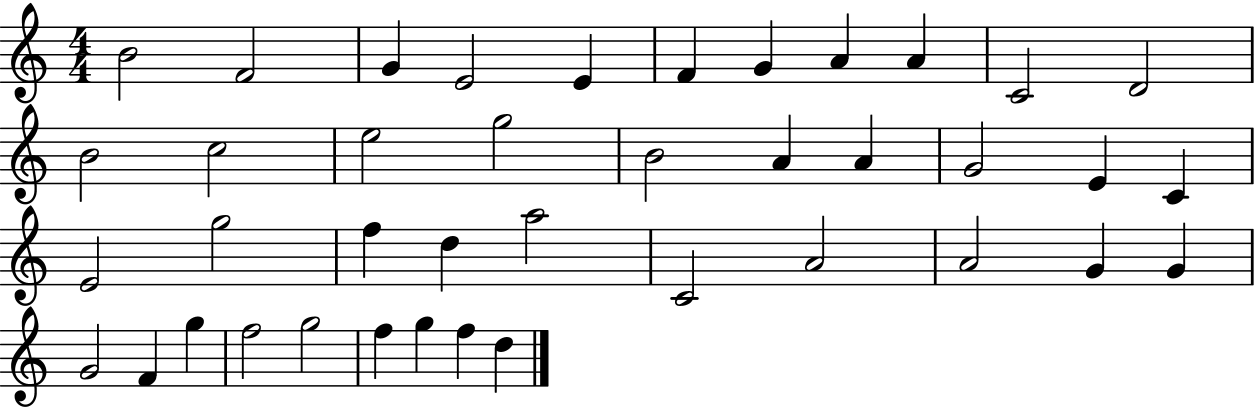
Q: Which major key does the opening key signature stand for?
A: C major